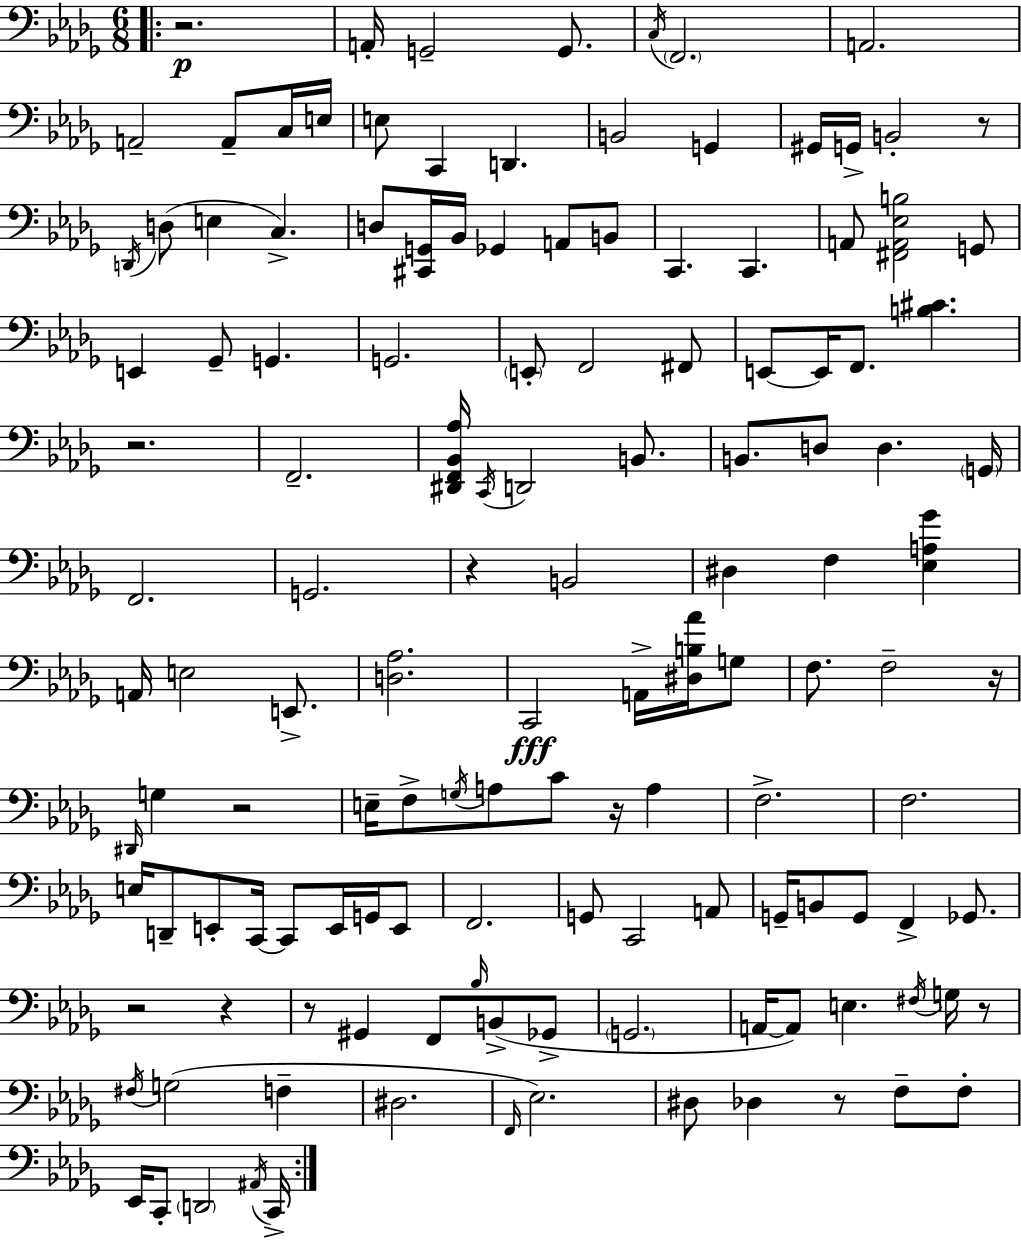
{
  \clef bass
  \numericTimeSignature
  \time 6/8
  \key bes \minor
  \repeat volta 2 { \bar ".|:" r2.\p | a,16-. g,2-- g,8. | \acciaccatura { c16 } \parenthesize f,2. | a,2. | \break a,2-- a,8-- c16 e16 | e8 c,4 d,4. | b,2 g,4 | gis,16 g,16-> b,2-. r8 | \break \acciaccatura { d,16 } d8( e4 c4.->) | d8 <cis, g,>16 bes,16 ges,4 a,8 b,8 | c,4. c,4. | a,8 <fis, a, ees b>2 g,8 | \break e,4 ges,8-- g,4. | g,2. | \parenthesize e,8-. f,2 fis,8 | e,8~ e,16 f,8. <b cis'>4. | \break r2. | f,2.-- | <dis, f, bes, aes>16 \acciaccatura { c,16 } d,2 b,8. | b,8. d8 d4. \parenthesize g,16 | \break f,2. | g,2. | r4 b,2 | dis4 f4 <ees a ges'>4 | \break a,16 e2 e,8.-> | <d aes>2. | c,2\fff a,16-> <dis b aes'>16 g8 | f8. f2-- r16 | \break \grace { dis,16 } g4 r2 | e16-- f8-> \acciaccatura { g16 } a8 c'8 r16 a4 | f2.-> | f2. | \break e16 d,8-- e,8-. c,16~ c,8 e,16 g,16 e,8 | f,2. | g,8 c,2 a,8 | g,16-- b,8 g,8 f,4-> ges,8. | \break r2 r4 | r8 gis,4 f,8 \grace { bes16 } b,8->( ges,8-> | \parenthesize g,2. | a,16~ a,8) e4. \acciaccatura { fis16 } g16 r8 | \break \acciaccatura { fis16 }( g2 f4-- | dis2. | \grace { f,16 } ees2.) | dis8 des4 r8 f8-- f8-. | \break ees,16 c,8-. \parenthesize d,2 \acciaccatura { ais,16 } c,16-> | }
}